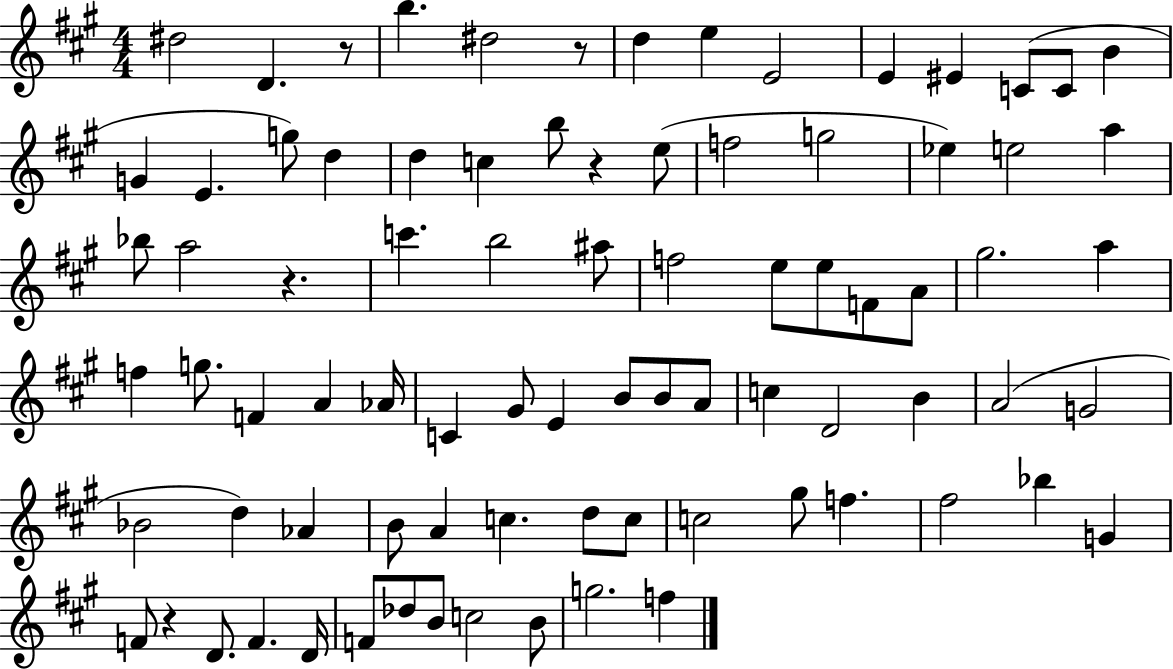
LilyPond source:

{
  \clef treble
  \numericTimeSignature
  \time 4/4
  \key a \major
  dis''2 d'4. r8 | b''4. dis''2 r8 | d''4 e''4 e'2 | e'4 eis'4 c'8( c'8 b'4 | \break g'4 e'4. g''8) d''4 | d''4 c''4 b''8 r4 e''8( | f''2 g''2 | ees''4) e''2 a''4 | \break bes''8 a''2 r4. | c'''4. b''2 ais''8 | f''2 e''8 e''8 f'8 a'8 | gis''2. a''4 | \break f''4 g''8. f'4 a'4 aes'16 | c'4 gis'8 e'4 b'8 b'8 a'8 | c''4 d'2 b'4 | a'2( g'2 | \break bes'2 d''4) aes'4 | b'8 a'4 c''4. d''8 c''8 | c''2 gis''8 f''4. | fis''2 bes''4 g'4 | \break f'8 r4 d'8. f'4. d'16 | f'8 des''8 b'8 c''2 b'8 | g''2. f''4 | \bar "|."
}